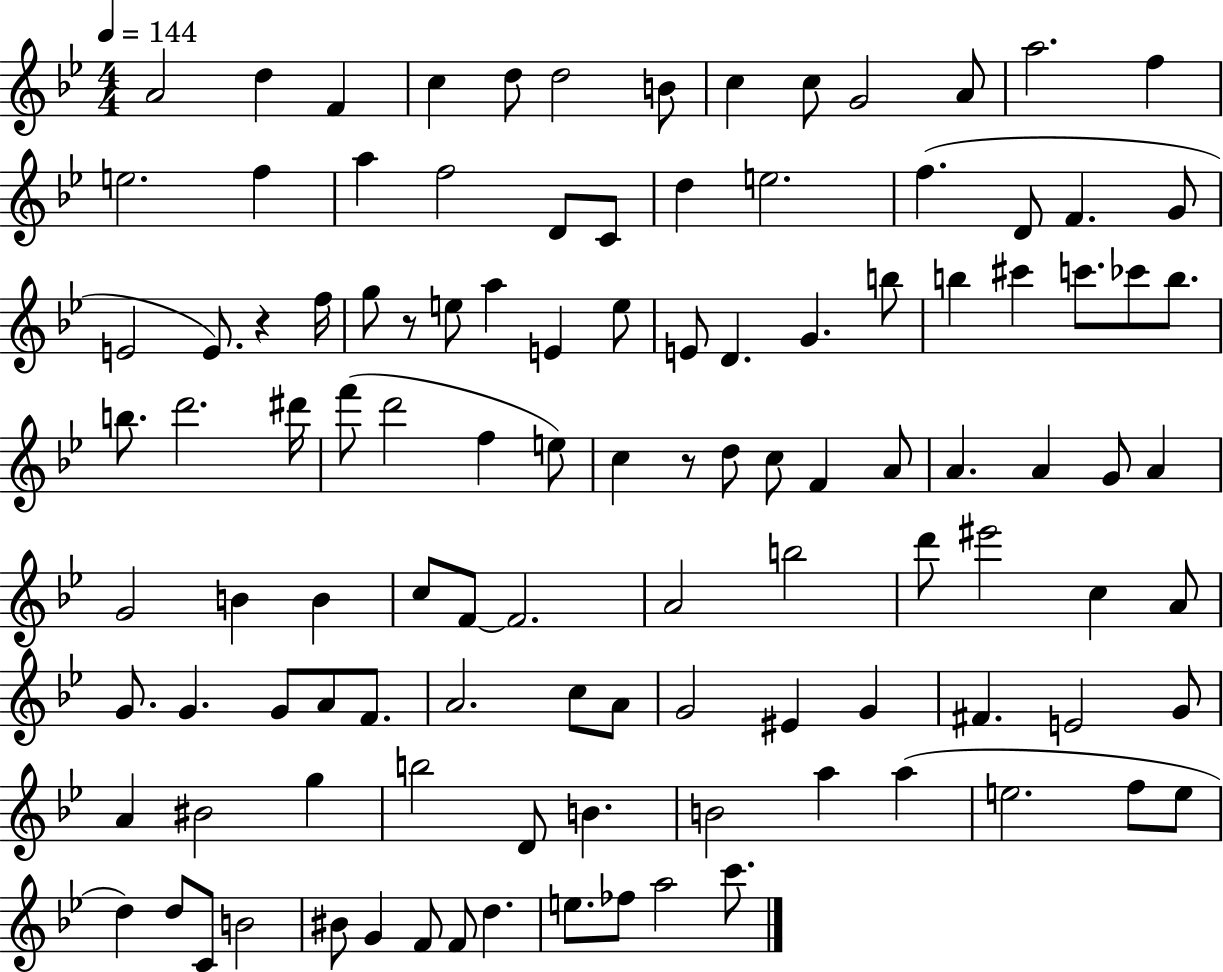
X:1
T:
M:4/4
L:1/8
Q:1/4=144
K:Bb
A4 d2 F2 | c2 d d4 =B | c2 c G4 A | a6 f2 |
=e6 f2 | a2 f4 D C | d2 =e6 | (f3 D F3 G |
=E4 =E3/2) z2 f/2 | g z =e a2 =E2 =e | =E D3 G3 =b | =b2 ^c'2 =c'3/2 _c' =b3/2 |
=b3/2 d'6 ^d'/2 | (f' d'4 f2 =e) | c2 z d c F2 A | A3 A2 G A2 |
G4 =B2 =B2 | c F- F6 | A4 =b4 | d' ^e'4 c2 A |
G3/2 G3 G A F3/2 | A6 c A | G4 ^E2 G2 | ^F3 =E4 G |
A2 ^B4 g2 | =b4 D =B3 | =B4 a2 (a2 | =e6 f =e |
d2) d C =B4 | ^B G2 F F d3 | =e3/2 _f a4 c'3/2 |]